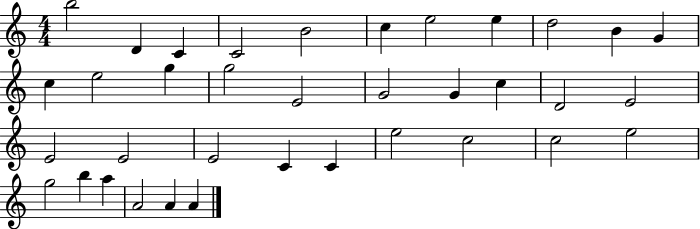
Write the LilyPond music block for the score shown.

{
  \clef treble
  \numericTimeSignature
  \time 4/4
  \key c \major
  b''2 d'4 c'4 | c'2 b'2 | c''4 e''2 e''4 | d''2 b'4 g'4 | \break c''4 e''2 g''4 | g''2 e'2 | g'2 g'4 c''4 | d'2 e'2 | \break e'2 e'2 | e'2 c'4 c'4 | e''2 c''2 | c''2 e''2 | \break g''2 b''4 a''4 | a'2 a'4 a'4 | \bar "|."
}